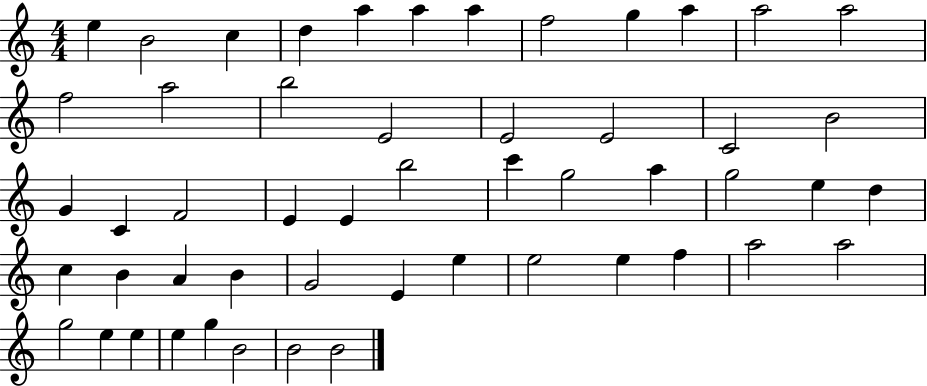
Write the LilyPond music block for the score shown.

{
  \clef treble
  \numericTimeSignature
  \time 4/4
  \key c \major
  e''4 b'2 c''4 | d''4 a''4 a''4 a''4 | f''2 g''4 a''4 | a''2 a''2 | \break f''2 a''2 | b''2 e'2 | e'2 e'2 | c'2 b'2 | \break g'4 c'4 f'2 | e'4 e'4 b''2 | c'''4 g''2 a''4 | g''2 e''4 d''4 | \break c''4 b'4 a'4 b'4 | g'2 e'4 e''4 | e''2 e''4 f''4 | a''2 a''2 | \break g''2 e''4 e''4 | e''4 g''4 b'2 | b'2 b'2 | \bar "|."
}